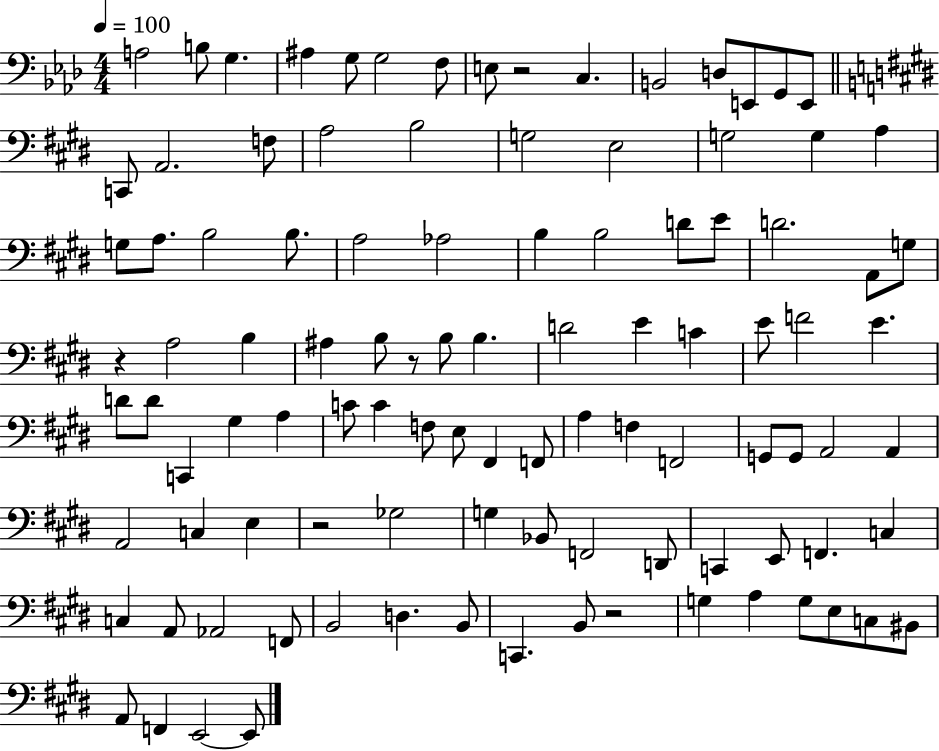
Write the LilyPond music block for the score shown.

{
  \clef bass
  \numericTimeSignature
  \time 4/4
  \key aes \major
  \tempo 4 = 100
  a2 b8 g4. | ais4 g8 g2 f8 | e8 r2 c4. | b,2 d8 e,8 g,8 e,8 | \break \bar "||" \break \key e \major c,8 a,2. f8 | a2 b2 | g2 e2 | g2 g4 a4 | \break g8 a8. b2 b8. | a2 aes2 | b4 b2 d'8 e'8 | d'2. a,8 g8 | \break r4 a2 b4 | ais4 b8 r8 b8 b4. | d'2 e'4 c'4 | e'8 f'2 e'4. | \break d'8 d'8 c,4 gis4 a4 | c'8 c'4 f8 e8 fis,4 f,8 | a4 f4 f,2 | g,8 g,8 a,2 a,4 | \break a,2 c4 e4 | r2 ges2 | g4 bes,8 f,2 d,8 | c,4 e,8 f,4. c4 | \break c4 a,8 aes,2 f,8 | b,2 d4. b,8 | c,4. b,8 r2 | g4 a4 g8 e8 c8 bis,8 | \break a,8 f,4 e,2~ e,8 | \bar "|."
}